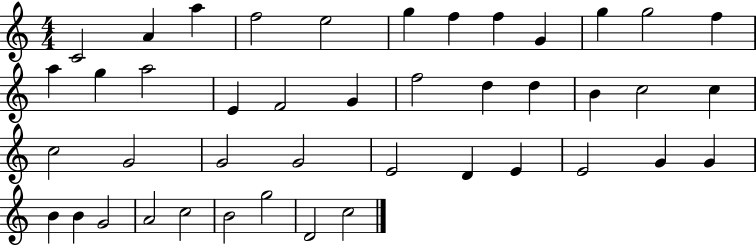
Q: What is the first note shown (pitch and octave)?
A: C4